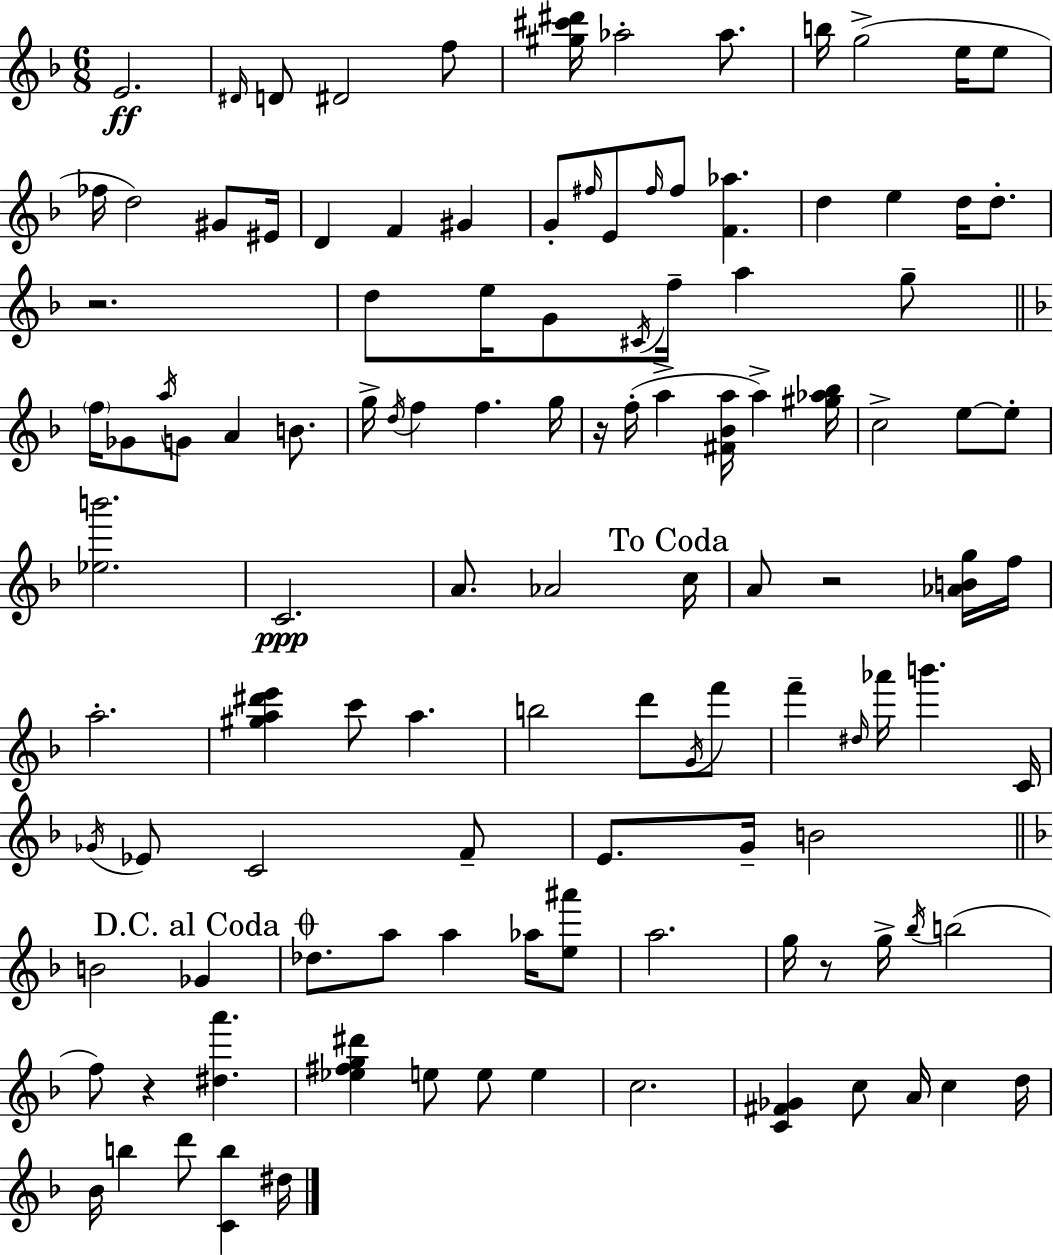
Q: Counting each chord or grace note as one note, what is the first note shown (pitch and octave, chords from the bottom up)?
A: E4